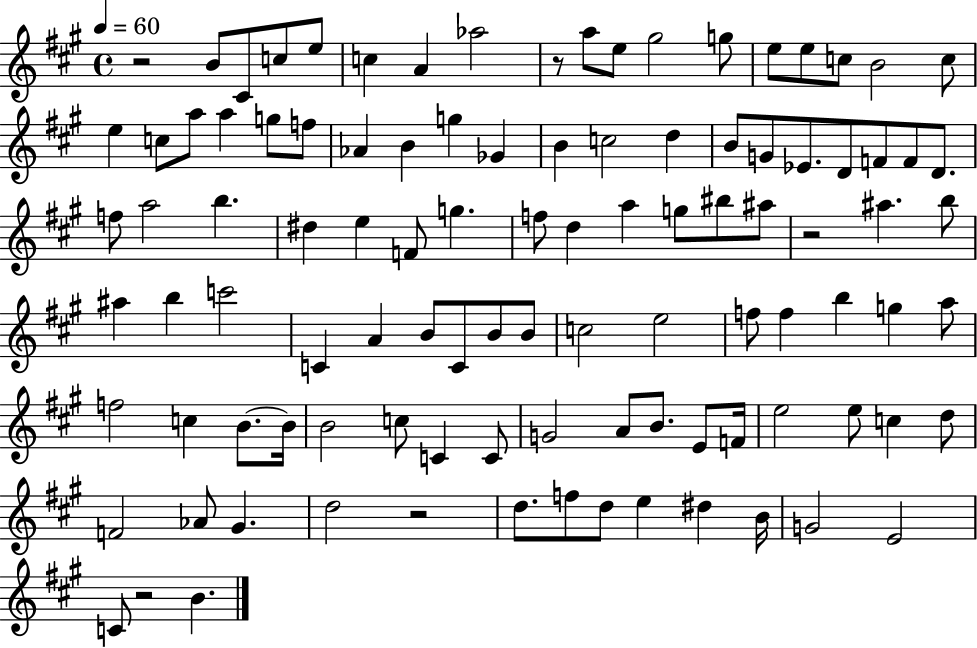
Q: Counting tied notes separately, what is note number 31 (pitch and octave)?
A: G4